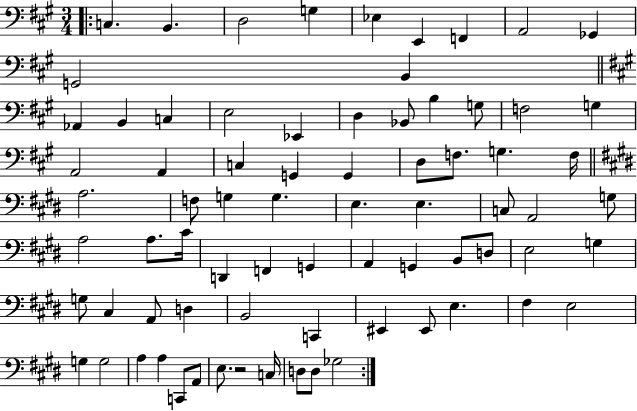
X:1
T:
M:3/4
L:1/8
K:A clef=bass
|: =C,3 B,,3 | D,4 =G,2 | _E,2 =E,,2 =F,,2 | A,,4 _G,,2 |
=G,,4 B,,2 ||
K:A clef=bass
_A,,2 B,,2 =C,2 | E,4 _E,,2 | D,2 _B,, =B,2 =G, | =F,4 =G,2 |
A,,4 A,,2 | =C,2 =G,,2 =G,,2 | D, =F,3/2 =G,3 =F,/2 ||
K:E clef=bass
A,6 | =F, =G,2 =G,3 | E,3 E,3 | =C, A,,4 =G, |
A,4 A,3/2 C/2 | =D,,2 =F,,2 =G,,2 | A,,2 =G,,2 B,, =D, | E,4 =G,2 |
=G, C,2 A,, =D,2 | B,,4 =C,,2 | ^E,,2 ^E,, =E,3 | F,2 E,4 |
=G,2 =G,4 | A,2 A,2 =C,, A,, | E,3/2 z4 =C,/2 | =D, =D, _G,4 :|